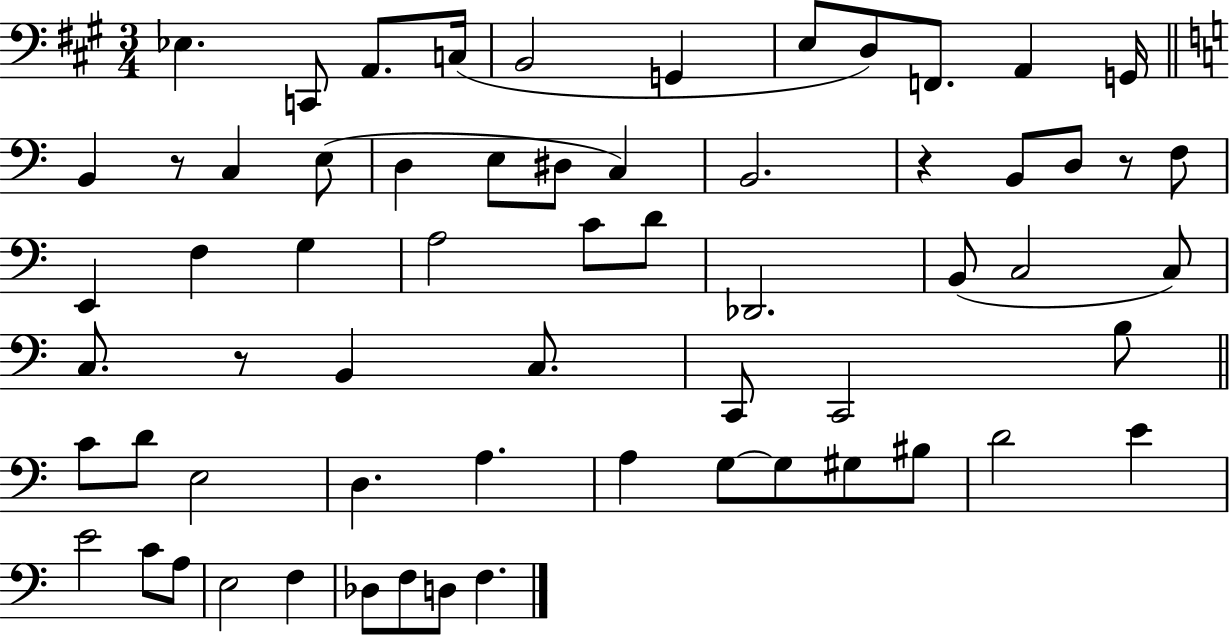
{
  \clef bass
  \numericTimeSignature
  \time 3/4
  \key a \major
  ees4. c,8 a,8. c16( | b,2 g,4 | e8 d8) f,8. a,4 g,16 | \bar "||" \break \key c \major b,4 r8 c4 e8( | d4 e8 dis8 c4) | b,2. | r4 b,8 d8 r8 f8 | \break e,4 f4 g4 | a2 c'8 d'8 | des,2. | b,8( c2 c8) | \break c8. r8 b,4 c8. | c,8 c,2 b8 | \bar "||" \break \key a \minor c'8 d'8 e2 | d4. a4. | a4 g8~ g8 gis8 bis8 | d'2 e'4 | \break e'2 c'8 a8 | e2 f4 | des8 f8 d8 f4. | \bar "|."
}